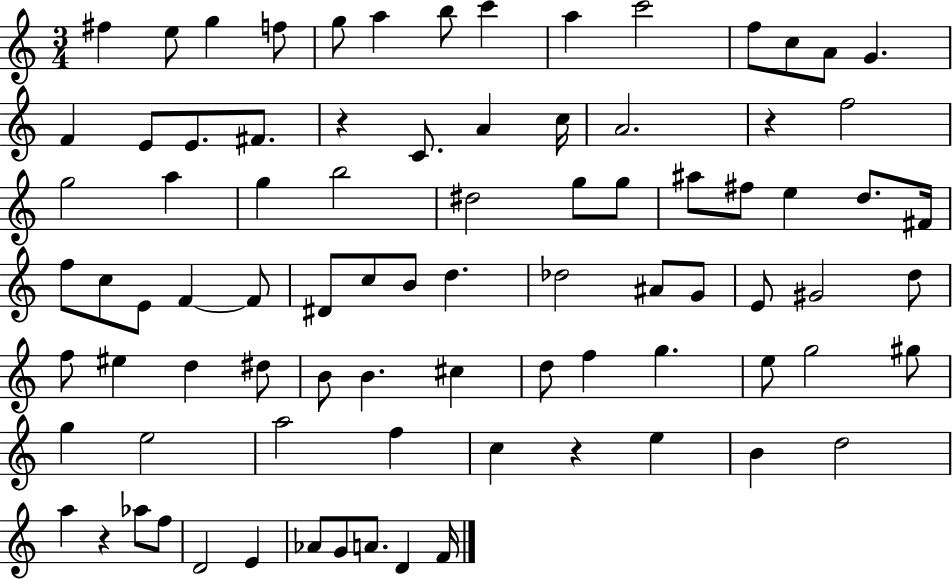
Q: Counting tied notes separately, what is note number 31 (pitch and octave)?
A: A#5